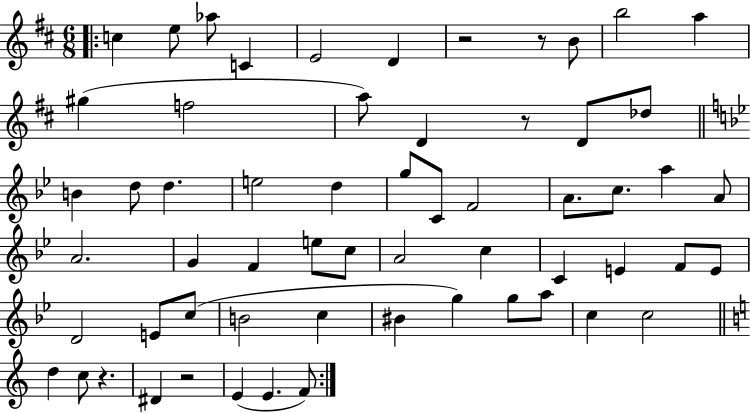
X:1
T:
M:6/8
L:1/8
K:D
|: =c2 e _a =C2 | E4 D2 | z4 z B | b4 a2 |
(^g2 =f4 | a) D2 z D _d ||
K:Gm
=B2 d d3 | =e4 d2 | g C F4 | A3/2 c3/2 a2 A |
A6 | G2 F2 =e c | A4 c2 | C2 =E2 F =E |
D4 =E (c | =B4 c2 | ^B2 g2) g a | c2 c4 ||
K:C
d2 c z3 | ^D2 z4 | (E2 E3 F) :|